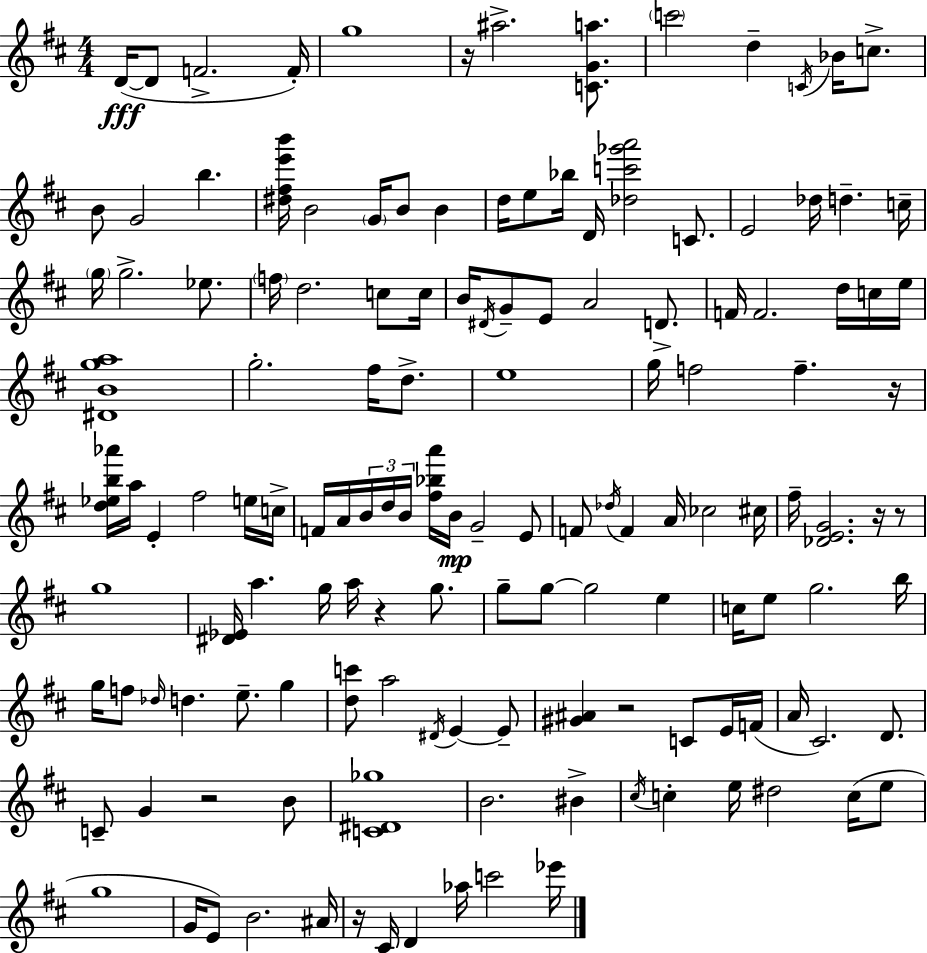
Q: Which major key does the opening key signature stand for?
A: D major